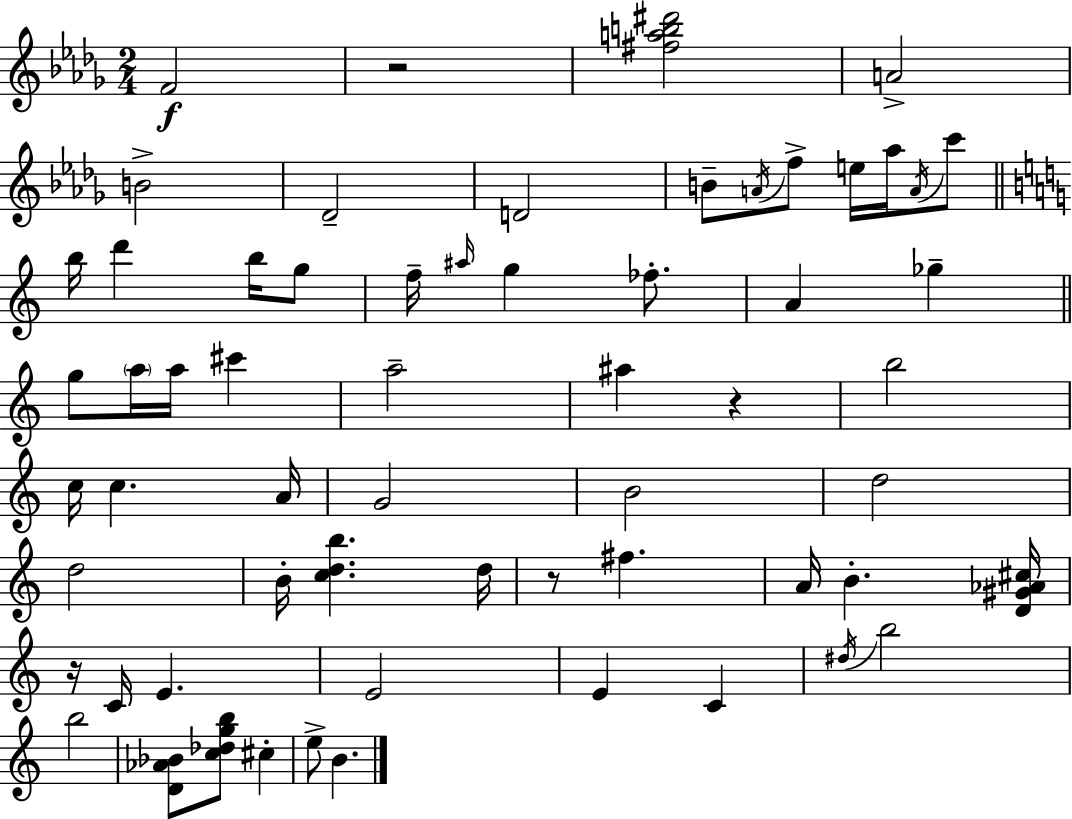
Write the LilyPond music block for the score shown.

{
  \clef treble
  \numericTimeSignature
  \time 2/4
  \key bes \minor
  f'2\f | r2 | <fis'' a'' b'' dis'''>2 | a'2-> | \break b'2-> | des'2-- | d'2 | b'8-- \acciaccatura { a'16 } f''8-> e''16 aes''16 \acciaccatura { a'16 } c'''8 | \break \bar "||" \break \key a \minor b''16 d'''4 b''16 g''8 | f''16-- \grace { ais''16 } g''4 fes''8.-. | a'4 ges''4-- | \bar "||" \break \key a \minor g''8 \parenthesize a''16 a''16 cis'''4 | a''2-- | ais''4 r4 | b''2 | \break c''16 c''4. a'16 | g'2 | b'2 | d''2 | \break d''2 | b'16-. <c'' d'' b''>4. d''16 | r8 fis''4. | a'16 b'4.-. <d' gis' aes' cis''>16 | \break r16 c'16 e'4. | e'2 | e'4 c'4 | \acciaccatura { dis''16 } b''2 | \break b''2 | <d' aes' bes'>8 <c'' des'' g'' b''>8 cis''4-. | e''8-> b'4. | \bar "|."
}